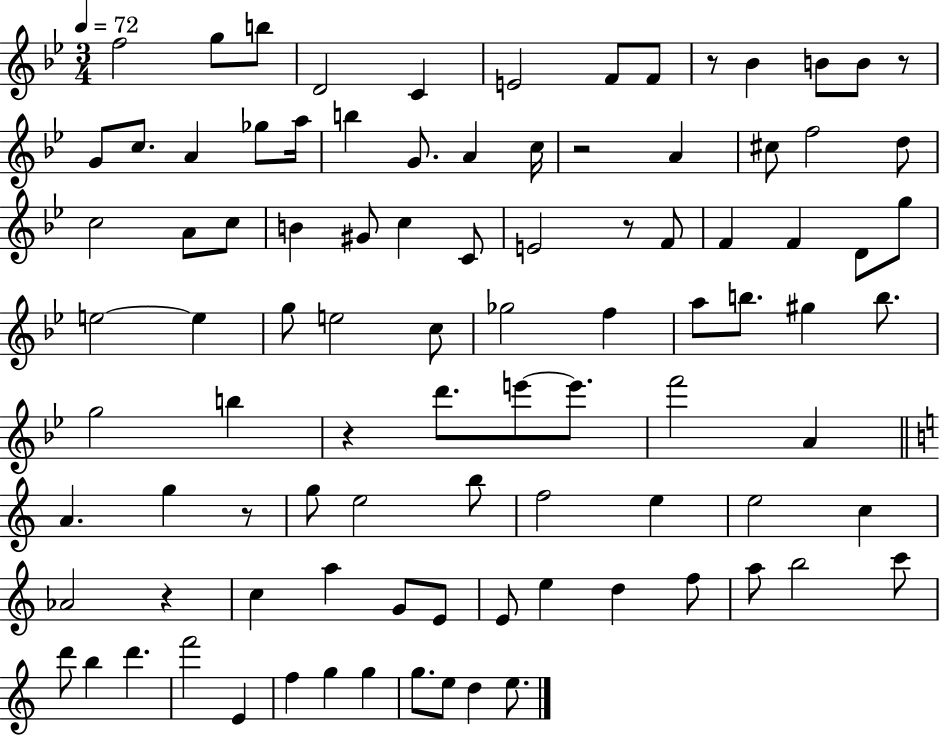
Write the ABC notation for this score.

X:1
T:
M:3/4
L:1/8
Q:1/4=72
K:Bb
f4 g =b | D4 C2 | =E4 F F | z B2 =B =B z |
G c3/2 A2 _g a/2 | =b2 G3/2 A2 c/2 | z4 A2 | ^c f4 d |
c4 A c | =B2 ^G c2 C | =E4 z F | F2 F2 D g |
=e4- =e2 | g =e4 c | _g4 f2 | a =b3/2 ^g2 =b3/2 |
g4 =b2 | z2 d'3/2 =e'- =e'3/2 | f'4 A2 ||
K:Am
A3 g2 z | g e4 b | f4 e2 | e4 c2 |
_A4 z2 | c2 a2 G E | E e2 d2 f | a b4 c' |
d' b2 d'3 | f'4 E2 | f2 g2 g2 | g3/2 e d2 e3/2 |]